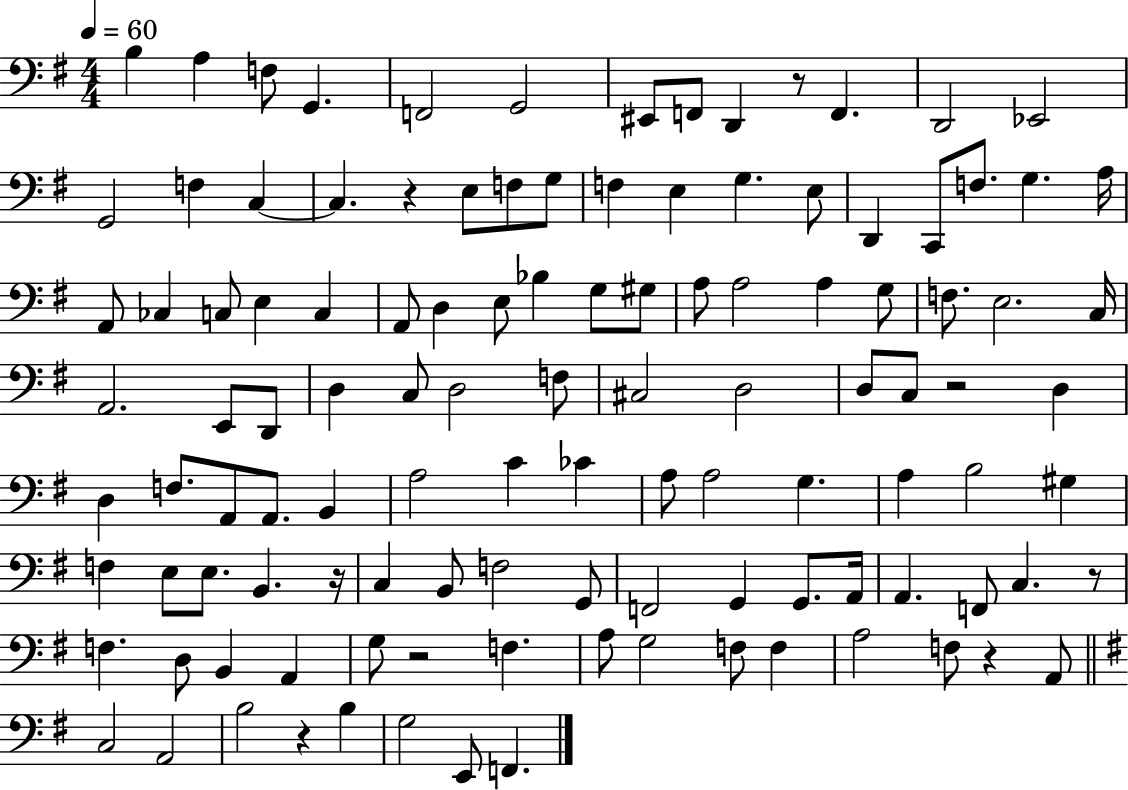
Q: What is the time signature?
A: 4/4